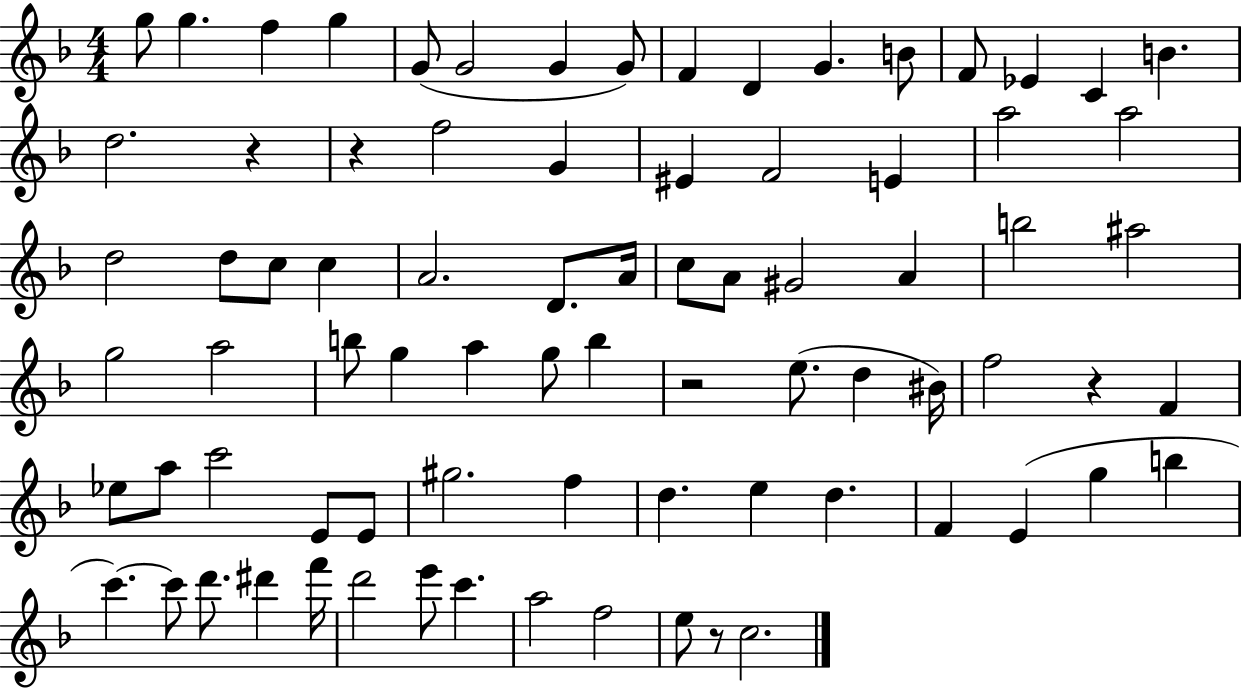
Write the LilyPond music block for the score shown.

{
  \clef treble
  \numericTimeSignature
  \time 4/4
  \key f \major
  g''8 g''4. f''4 g''4 | g'8( g'2 g'4 g'8) | f'4 d'4 g'4. b'8 | f'8 ees'4 c'4 b'4. | \break d''2. r4 | r4 f''2 g'4 | eis'4 f'2 e'4 | a''2 a''2 | \break d''2 d''8 c''8 c''4 | a'2. d'8. a'16 | c''8 a'8 gis'2 a'4 | b''2 ais''2 | \break g''2 a''2 | b''8 g''4 a''4 g''8 b''4 | r2 e''8.( d''4 bis'16) | f''2 r4 f'4 | \break ees''8 a''8 c'''2 e'8 e'8 | gis''2. f''4 | d''4. e''4 d''4. | f'4 e'4( g''4 b''4 | \break c'''4.~) c'''8 d'''8. dis'''4 f'''16 | d'''2 e'''8 c'''4. | a''2 f''2 | e''8 r8 c''2. | \break \bar "|."
}